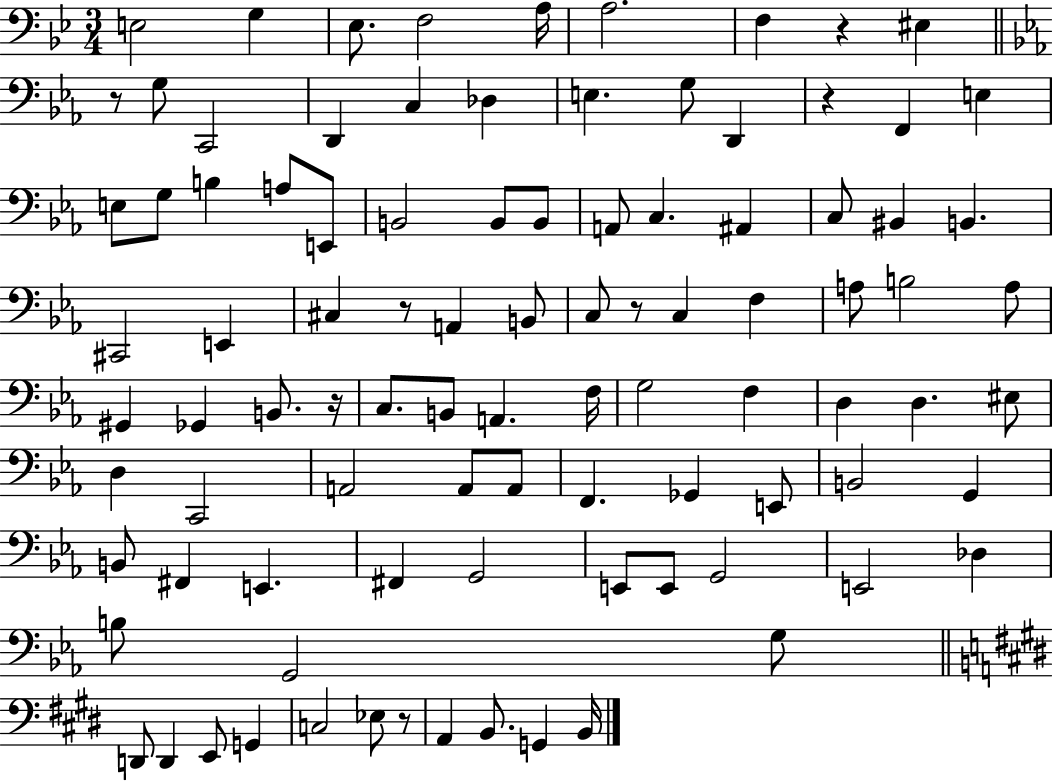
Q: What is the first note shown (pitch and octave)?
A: E3